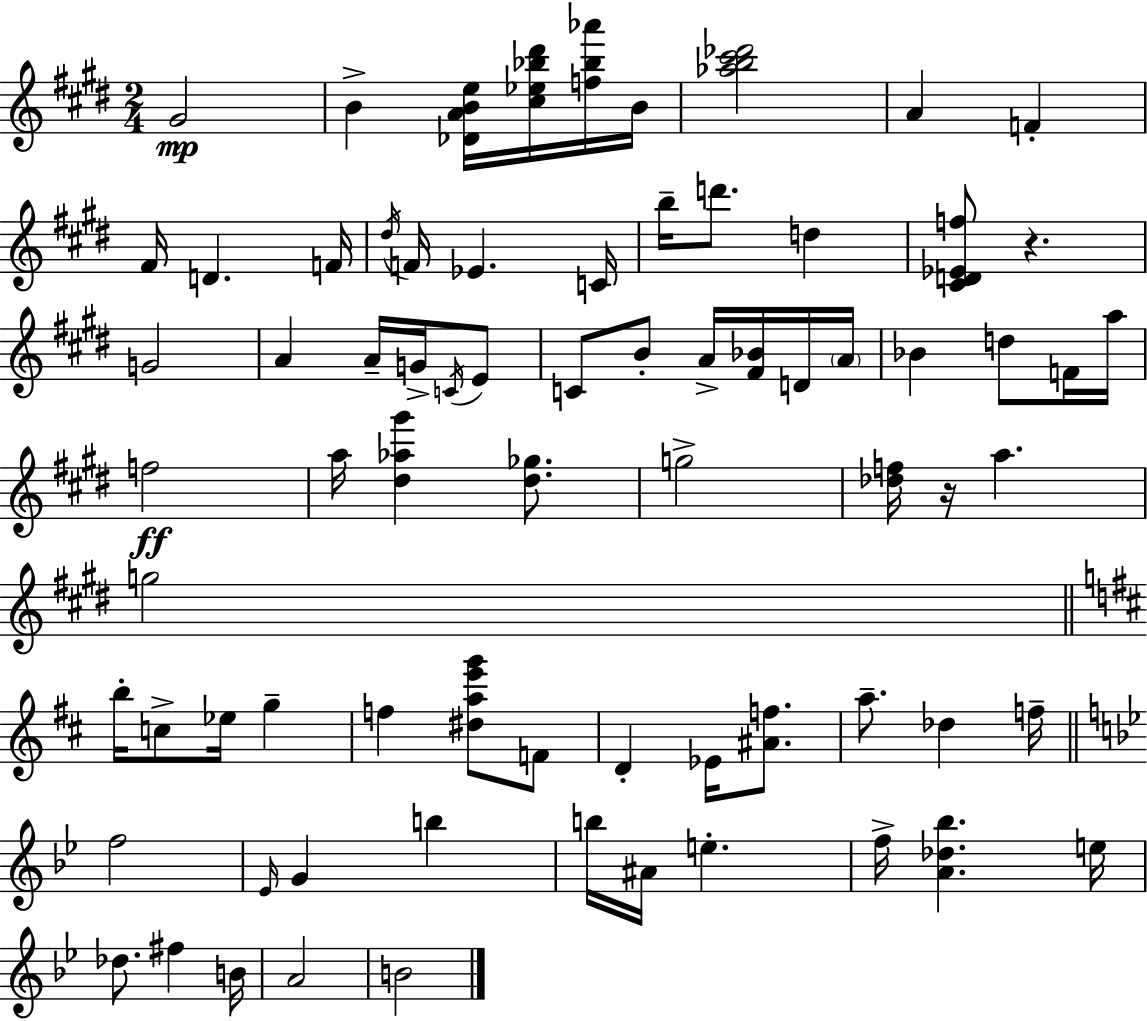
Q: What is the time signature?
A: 2/4